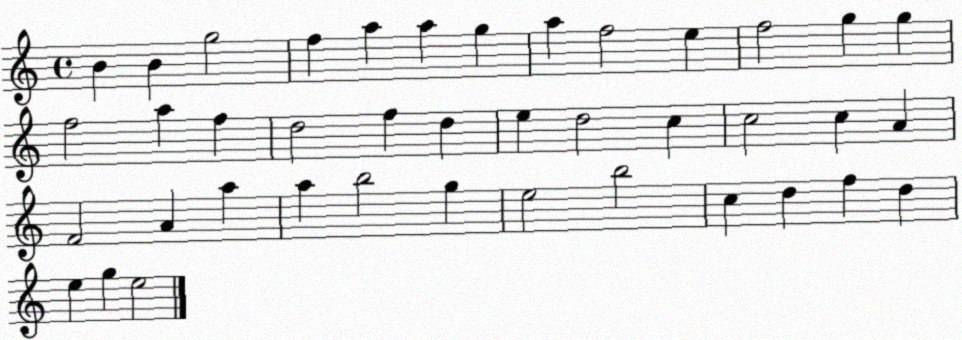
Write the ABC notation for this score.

X:1
T:
M:C
L:1/8
K:C
B2 B2 g4 | f2 a2 a2 g2 | a2 f4 e2 | f4 g2 g2 |
f4 a2 f2 | d4 f2 d2 | e2 d4 c2 | c4 c2 A2 |
F4 A2 a2 | a2 b4 g2 | e4 b4 | c2 d2 f2 d2 |
e2 g2 e4 |]